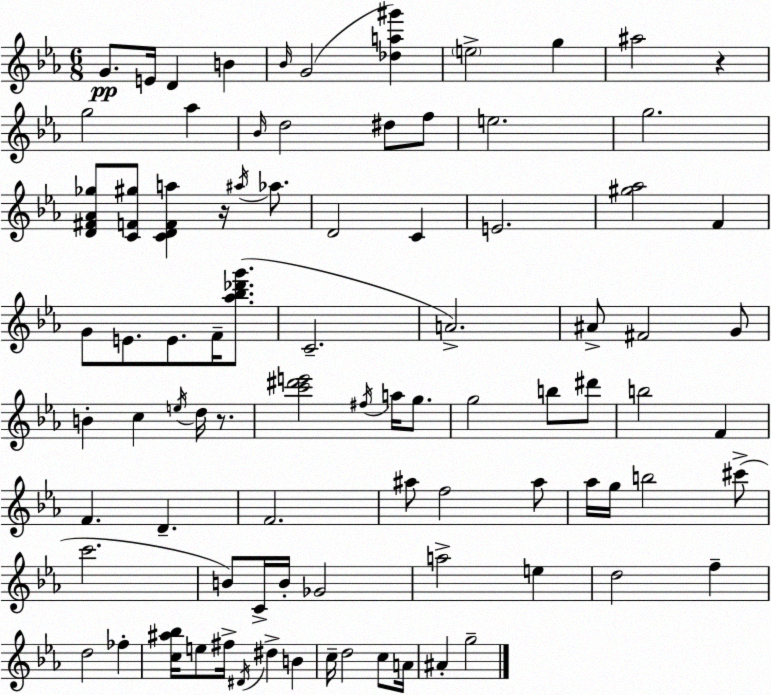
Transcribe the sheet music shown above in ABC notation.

X:1
T:
M:6/8
L:1/8
K:Eb
!pp!G3/2 =E/2 D2 =B2 | {B/2} (G4 [_d=a^g']2) | !accent!=e4 g2 | ^a4 z2 |
g4 a2 | {B/2} d4 ^d f | =e6 | g6 |
[D^FA_g] [C=F^g] [CD=F=a]2 z/2 {/^a/2} _a3/2 | D4 C2 | =E6 | [^ga]4 F2 |
G =E3/2 =E3/2 !tenuto!F/2 ([ab_d'g']3/2 | !tenuto!C6 | !accent!=A6) | !accent!^A ^F4 G |
.=B2 c2 {/=e/2} d/2 z3/2 | [c'^d'=e']4 {/^f/2} =a/2 g3/2 | g4 =b ^d' | =b4 F2 |
F3 !tenuto!D3 | F6 | ^a f4 ^a | a/2 g/2 =b4 (!accent!^c' |
c'6 | =B) !accent!C/2 .=B/2 _G4 | !accent!=a4 =e2 | d4 !tenuto!f2 |
d4 ._f2 | [c^ab]/2 =e !accent!^f/2 {/^D/2} !accent!^d2 =B2 | !tenuto!c/2 d4 c =A/2 | .^A2 !tenuto!g4 |]